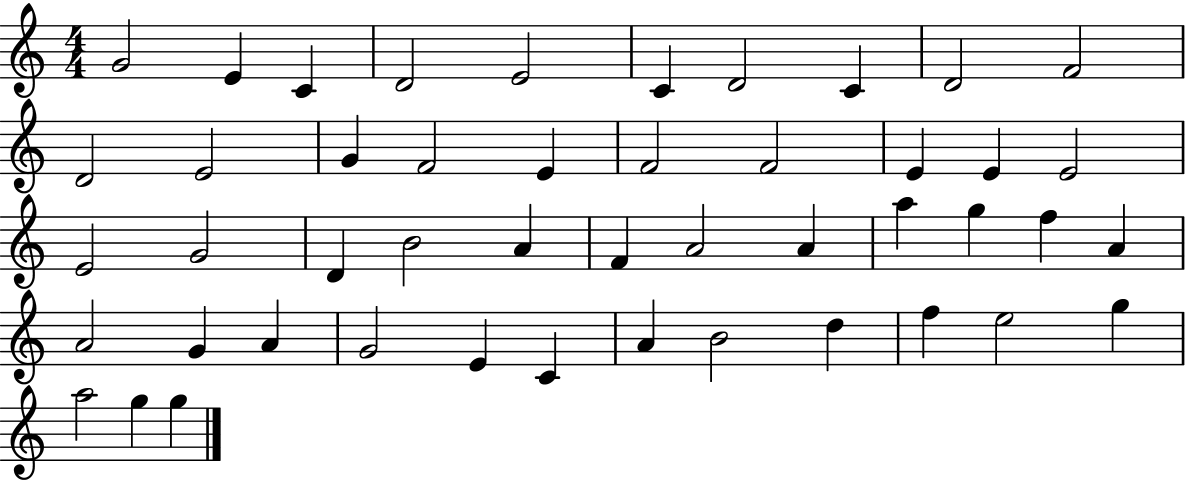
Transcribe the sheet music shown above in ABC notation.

X:1
T:
M:4/4
L:1/8
K:C
G4 E2 C2 | D4 E4 | C2 D4 C2 | D4 F4 |
D4 E4 | G2 F4 E2 | F4 F4 | E2 E2 E4 |
E4 G4 | D2 B4 A2 | F2 A4 A2 | a2 g2 f2 A2 |
A4 G2 A2 | G4 E2 C2 | A2 B4 d2 | f2 e4 g2 |
a4 g2 g2 |]